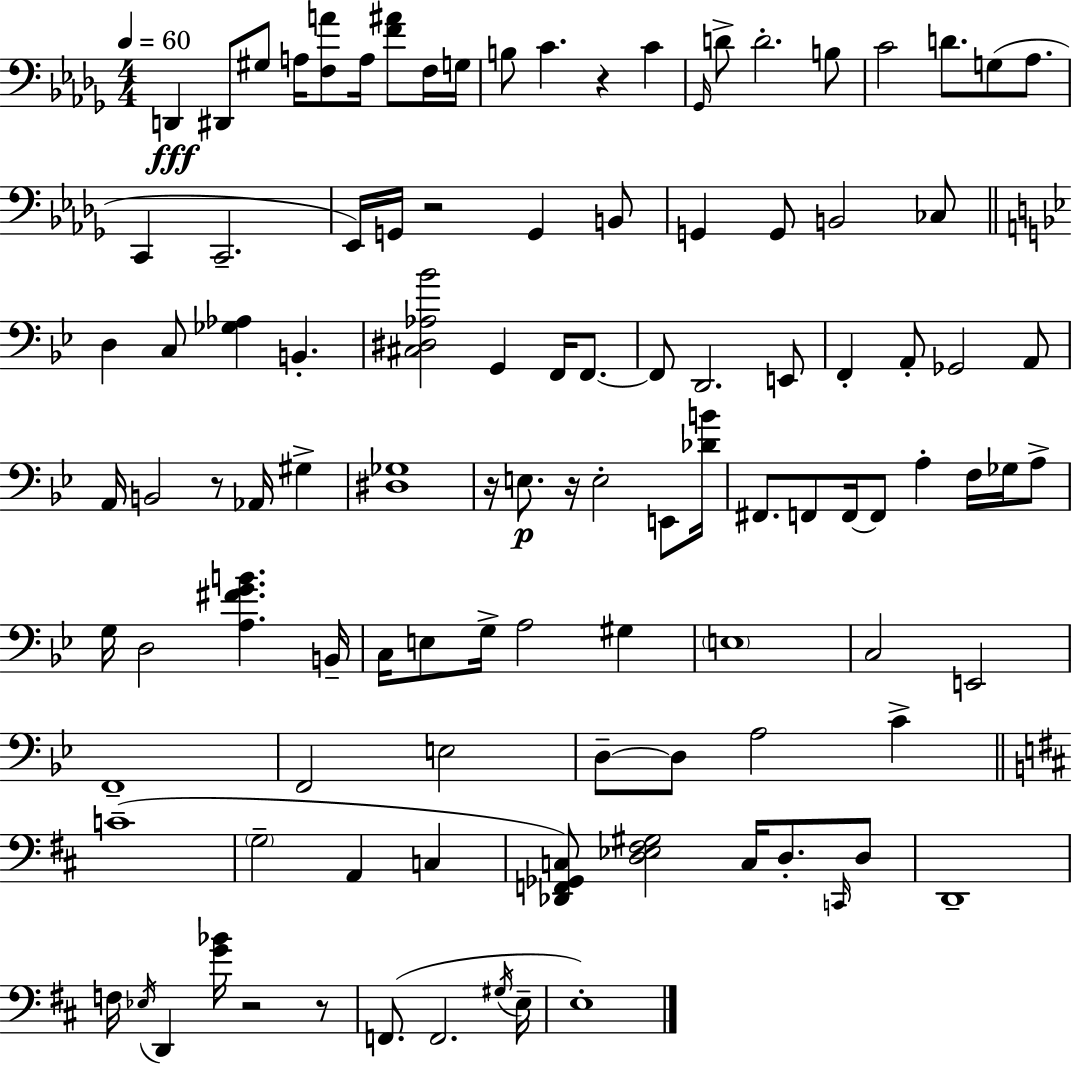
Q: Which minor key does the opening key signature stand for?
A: Bb minor